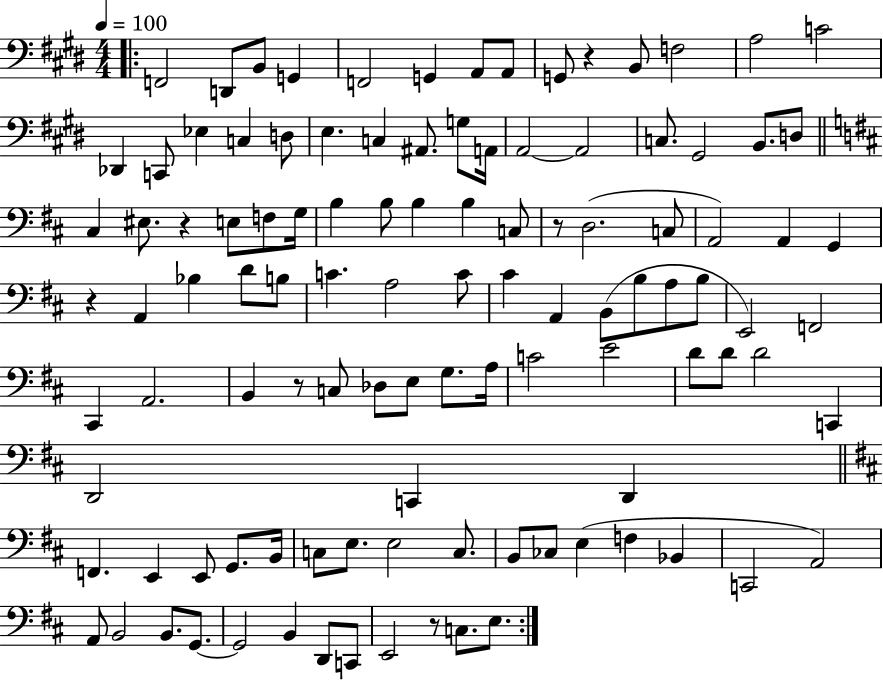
X:1
T:
M:4/4
L:1/8
Q:1/4=100
K:E clef=bass
|: =F,,4 =D,, B,, =G,,2 | =F,,4 =G,,2 A,, A,, | =G,, z2 B,, =F,4 | A,4 =C4 |
_D,,2 =C,, _E,2 =C,2 =D, | E,3 =C,2 ^A,,3/2 =G, =A,,/2 | A,,4- A,,4 | =C,3/2 G,,4 B,,3/2 =D, ||
K:D clef=bass
C,2 ^E,3/2 z2 =E, =F, G,/2 | B,2 B, B,2 B,2 =C, | z (D,6 =C, | A,,4) A,,2 G,,2 |
z2 A,,2 _B,2 D =B, | =C3 A,4 =C | C2 A,,2 (B,, B, A, B, | E,,4) =F,,4 |
C,,2 A,,6 | B,,2 z =C, _D, E, G,3/2 A,/2 | =C4 E4 | D D D4 =C,,2 |
D,,4 =C,,2 D,,2 ||
K:D clef=bass
=F,,3 E,,2 E,, G,,3/2 B,,/2 | =C, E,3/2 E,4 =C,3/2 | B,, _C, (E,2 =F,2 _B,,2 | =C,,4 A,,4) |
A,, B,,4 B,,3/2 G,,3/2- | G,,4 B,,2 D,, =C,, | E,,4 z =C,3/2 E,3/2 :|